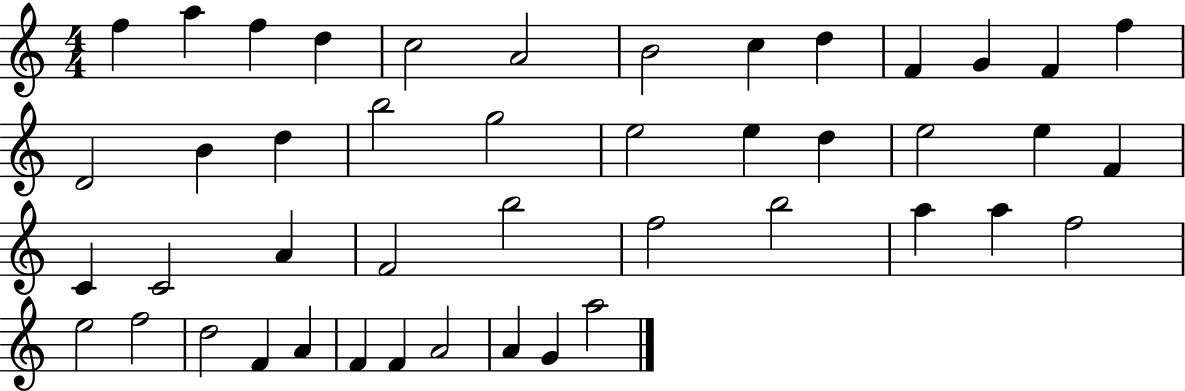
{
  \clef treble
  \numericTimeSignature
  \time 4/4
  \key c \major
  f''4 a''4 f''4 d''4 | c''2 a'2 | b'2 c''4 d''4 | f'4 g'4 f'4 f''4 | \break d'2 b'4 d''4 | b''2 g''2 | e''2 e''4 d''4 | e''2 e''4 f'4 | \break c'4 c'2 a'4 | f'2 b''2 | f''2 b''2 | a''4 a''4 f''2 | \break e''2 f''2 | d''2 f'4 a'4 | f'4 f'4 a'2 | a'4 g'4 a''2 | \break \bar "|."
}